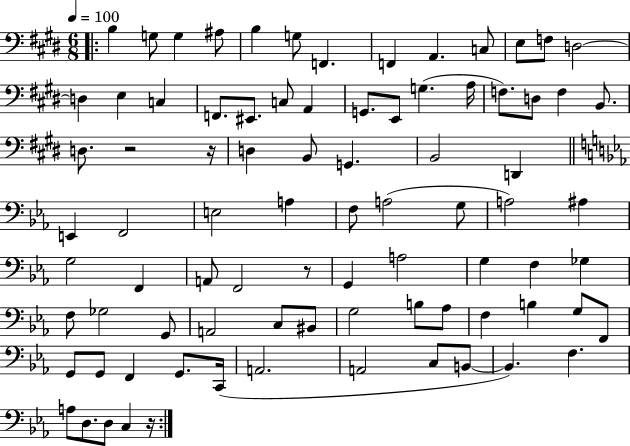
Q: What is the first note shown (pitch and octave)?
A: B3